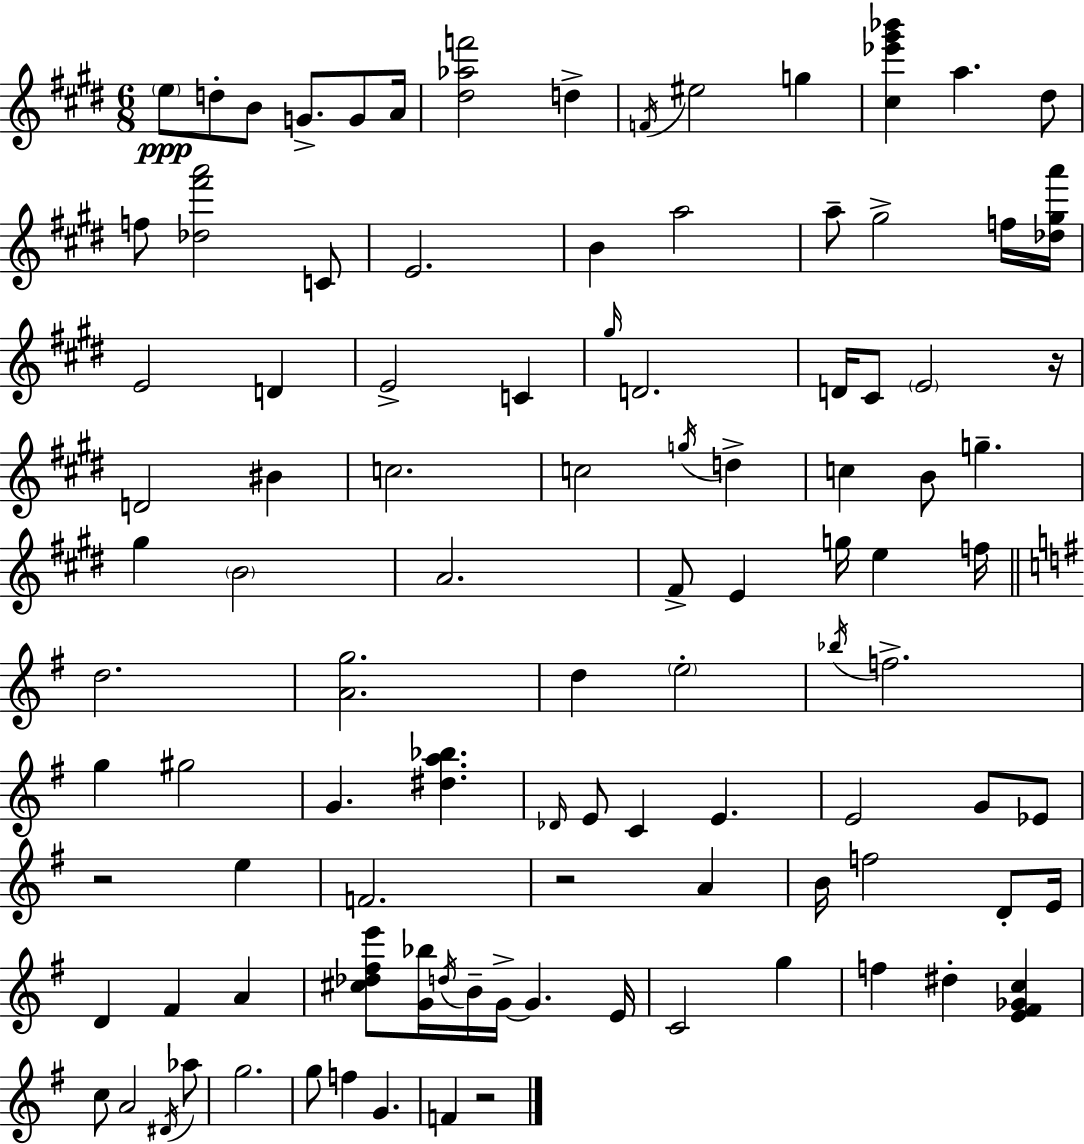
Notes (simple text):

E5/e D5/e B4/e G4/e. G4/e A4/s [D#5,Ab5,F6]/h D5/q {F4/s} E#5/h G5/q [C#5,Eb6,G#6,Bb6]/q A5/q. D#5/e F5/e [Db5,F#6,A6]/h C4/e E4/h. B4/q A5/h A5/e G#5/h F5/s [Db5,G#5,A6]/s E4/h D4/q E4/h C4/q {G#5/s} D4/h. D4/s C#4/e E4/h R/s D4/h B#4/q C5/h. C5/h {G5/s} D5/q C5/q B4/e G5/q. G#5/q B4/h A4/h. F#4/e E4/q G5/s E5/q F5/s D5/h. [A4,G5]/h. D5/q E5/h {Bb5/s} F5/h. G5/q G#5/h G4/q. [D#5,A5,Bb5]/q. {Db4/s} E4/e C4/q E4/q. E4/h G4/e Eb4/e R/h E5/q F4/h. R/h A4/q B4/s F5/h D4/e E4/s D4/q F#4/q A4/q [C#5,Db5,F#5,E6]/e [G4,Bb5]/s {D5/s} B4/s G4/s G4/q. E4/s C4/h G5/q F5/q D#5/q [E4,F#4,Gb4,C5]/q C5/e A4/h {D#4/s} Ab5/e G5/h. G5/e F5/q G4/q. F4/q R/h